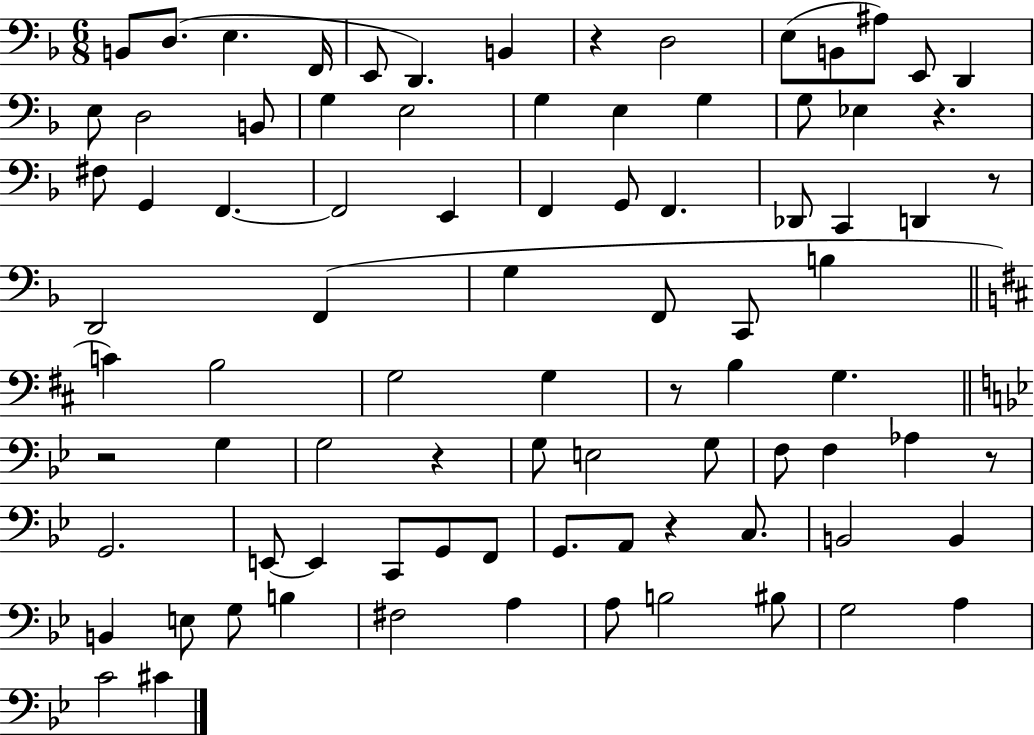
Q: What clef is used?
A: bass